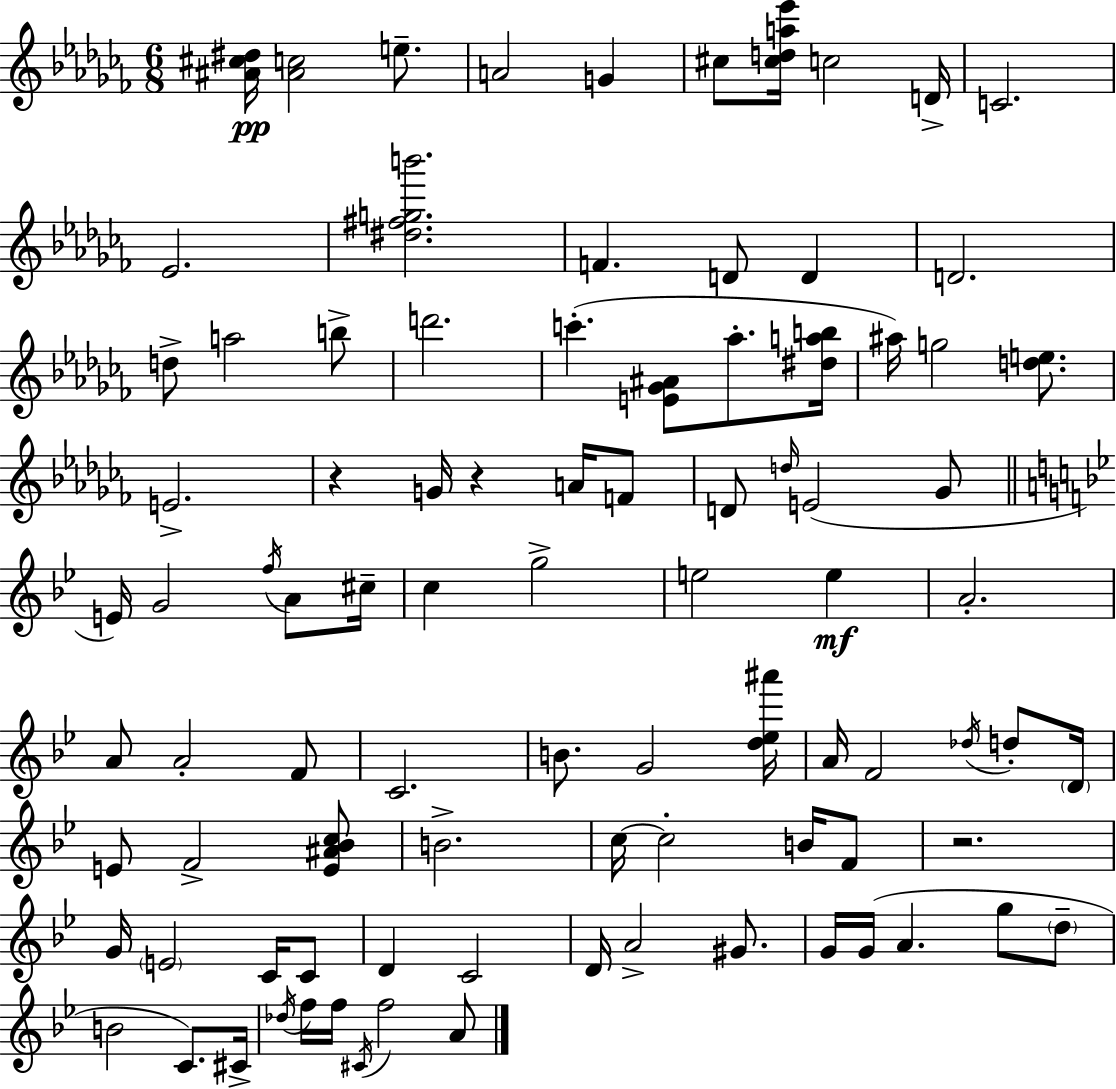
{
  \clef treble
  \numericTimeSignature
  \time 6/8
  \key aes \minor
  <ais' cis'' dis''>16\pp <ais' c''>2 e''8.-- | a'2 g'4 | cis''8 <cis'' d'' a'' ees'''>16 c''2 d'16-> | c'2. | \break ees'2. | <dis'' fis'' g'' b'''>2. | f'4. d'8 d'4 | d'2. | \break d''8-> a''2 b''8-> | d'''2. | c'''4.-.( <e' ges' ais'>8 aes''8.-. <dis'' a'' b''>16 | ais''16) g''2 <d'' e''>8. | \break e'2.-> | r4 g'16 r4 a'16 f'8 | d'8 \grace { d''16 }( e'2 ges'8 | \bar "||" \break \key g \minor e'16) g'2 \acciaccatura { f''16 } a'8 cis''16-- | c''4 g''2-> | e''2 e''4\mf | a'2.-. | \break a'8 a'2-. f'8 | c'2. | b'8. g'2 <d'' ees'' ais'''>16 | a'16 f'2 \acciaccatura { des''16 } d''8-. \parenthesize d'16 | \break e'8 f'2-> <e' ais' bes' c''>8 | b'2.-> | c''16~ c''2-. b'16 f'8 | r2. | \break g'16 \parenthesize e'2 c'16 c'8 | d'4 c'2 | d'16 a'2-> gis'8. | g'16 g'16( a'4. g''8 \parenthesize d''8-- | \break b'2 c'8.) cis'16-> | \acciaccatura { des''16 } f''16 f''16 \acciaccatura { cis'16 } f''2 a'8 | \bar "|."
}